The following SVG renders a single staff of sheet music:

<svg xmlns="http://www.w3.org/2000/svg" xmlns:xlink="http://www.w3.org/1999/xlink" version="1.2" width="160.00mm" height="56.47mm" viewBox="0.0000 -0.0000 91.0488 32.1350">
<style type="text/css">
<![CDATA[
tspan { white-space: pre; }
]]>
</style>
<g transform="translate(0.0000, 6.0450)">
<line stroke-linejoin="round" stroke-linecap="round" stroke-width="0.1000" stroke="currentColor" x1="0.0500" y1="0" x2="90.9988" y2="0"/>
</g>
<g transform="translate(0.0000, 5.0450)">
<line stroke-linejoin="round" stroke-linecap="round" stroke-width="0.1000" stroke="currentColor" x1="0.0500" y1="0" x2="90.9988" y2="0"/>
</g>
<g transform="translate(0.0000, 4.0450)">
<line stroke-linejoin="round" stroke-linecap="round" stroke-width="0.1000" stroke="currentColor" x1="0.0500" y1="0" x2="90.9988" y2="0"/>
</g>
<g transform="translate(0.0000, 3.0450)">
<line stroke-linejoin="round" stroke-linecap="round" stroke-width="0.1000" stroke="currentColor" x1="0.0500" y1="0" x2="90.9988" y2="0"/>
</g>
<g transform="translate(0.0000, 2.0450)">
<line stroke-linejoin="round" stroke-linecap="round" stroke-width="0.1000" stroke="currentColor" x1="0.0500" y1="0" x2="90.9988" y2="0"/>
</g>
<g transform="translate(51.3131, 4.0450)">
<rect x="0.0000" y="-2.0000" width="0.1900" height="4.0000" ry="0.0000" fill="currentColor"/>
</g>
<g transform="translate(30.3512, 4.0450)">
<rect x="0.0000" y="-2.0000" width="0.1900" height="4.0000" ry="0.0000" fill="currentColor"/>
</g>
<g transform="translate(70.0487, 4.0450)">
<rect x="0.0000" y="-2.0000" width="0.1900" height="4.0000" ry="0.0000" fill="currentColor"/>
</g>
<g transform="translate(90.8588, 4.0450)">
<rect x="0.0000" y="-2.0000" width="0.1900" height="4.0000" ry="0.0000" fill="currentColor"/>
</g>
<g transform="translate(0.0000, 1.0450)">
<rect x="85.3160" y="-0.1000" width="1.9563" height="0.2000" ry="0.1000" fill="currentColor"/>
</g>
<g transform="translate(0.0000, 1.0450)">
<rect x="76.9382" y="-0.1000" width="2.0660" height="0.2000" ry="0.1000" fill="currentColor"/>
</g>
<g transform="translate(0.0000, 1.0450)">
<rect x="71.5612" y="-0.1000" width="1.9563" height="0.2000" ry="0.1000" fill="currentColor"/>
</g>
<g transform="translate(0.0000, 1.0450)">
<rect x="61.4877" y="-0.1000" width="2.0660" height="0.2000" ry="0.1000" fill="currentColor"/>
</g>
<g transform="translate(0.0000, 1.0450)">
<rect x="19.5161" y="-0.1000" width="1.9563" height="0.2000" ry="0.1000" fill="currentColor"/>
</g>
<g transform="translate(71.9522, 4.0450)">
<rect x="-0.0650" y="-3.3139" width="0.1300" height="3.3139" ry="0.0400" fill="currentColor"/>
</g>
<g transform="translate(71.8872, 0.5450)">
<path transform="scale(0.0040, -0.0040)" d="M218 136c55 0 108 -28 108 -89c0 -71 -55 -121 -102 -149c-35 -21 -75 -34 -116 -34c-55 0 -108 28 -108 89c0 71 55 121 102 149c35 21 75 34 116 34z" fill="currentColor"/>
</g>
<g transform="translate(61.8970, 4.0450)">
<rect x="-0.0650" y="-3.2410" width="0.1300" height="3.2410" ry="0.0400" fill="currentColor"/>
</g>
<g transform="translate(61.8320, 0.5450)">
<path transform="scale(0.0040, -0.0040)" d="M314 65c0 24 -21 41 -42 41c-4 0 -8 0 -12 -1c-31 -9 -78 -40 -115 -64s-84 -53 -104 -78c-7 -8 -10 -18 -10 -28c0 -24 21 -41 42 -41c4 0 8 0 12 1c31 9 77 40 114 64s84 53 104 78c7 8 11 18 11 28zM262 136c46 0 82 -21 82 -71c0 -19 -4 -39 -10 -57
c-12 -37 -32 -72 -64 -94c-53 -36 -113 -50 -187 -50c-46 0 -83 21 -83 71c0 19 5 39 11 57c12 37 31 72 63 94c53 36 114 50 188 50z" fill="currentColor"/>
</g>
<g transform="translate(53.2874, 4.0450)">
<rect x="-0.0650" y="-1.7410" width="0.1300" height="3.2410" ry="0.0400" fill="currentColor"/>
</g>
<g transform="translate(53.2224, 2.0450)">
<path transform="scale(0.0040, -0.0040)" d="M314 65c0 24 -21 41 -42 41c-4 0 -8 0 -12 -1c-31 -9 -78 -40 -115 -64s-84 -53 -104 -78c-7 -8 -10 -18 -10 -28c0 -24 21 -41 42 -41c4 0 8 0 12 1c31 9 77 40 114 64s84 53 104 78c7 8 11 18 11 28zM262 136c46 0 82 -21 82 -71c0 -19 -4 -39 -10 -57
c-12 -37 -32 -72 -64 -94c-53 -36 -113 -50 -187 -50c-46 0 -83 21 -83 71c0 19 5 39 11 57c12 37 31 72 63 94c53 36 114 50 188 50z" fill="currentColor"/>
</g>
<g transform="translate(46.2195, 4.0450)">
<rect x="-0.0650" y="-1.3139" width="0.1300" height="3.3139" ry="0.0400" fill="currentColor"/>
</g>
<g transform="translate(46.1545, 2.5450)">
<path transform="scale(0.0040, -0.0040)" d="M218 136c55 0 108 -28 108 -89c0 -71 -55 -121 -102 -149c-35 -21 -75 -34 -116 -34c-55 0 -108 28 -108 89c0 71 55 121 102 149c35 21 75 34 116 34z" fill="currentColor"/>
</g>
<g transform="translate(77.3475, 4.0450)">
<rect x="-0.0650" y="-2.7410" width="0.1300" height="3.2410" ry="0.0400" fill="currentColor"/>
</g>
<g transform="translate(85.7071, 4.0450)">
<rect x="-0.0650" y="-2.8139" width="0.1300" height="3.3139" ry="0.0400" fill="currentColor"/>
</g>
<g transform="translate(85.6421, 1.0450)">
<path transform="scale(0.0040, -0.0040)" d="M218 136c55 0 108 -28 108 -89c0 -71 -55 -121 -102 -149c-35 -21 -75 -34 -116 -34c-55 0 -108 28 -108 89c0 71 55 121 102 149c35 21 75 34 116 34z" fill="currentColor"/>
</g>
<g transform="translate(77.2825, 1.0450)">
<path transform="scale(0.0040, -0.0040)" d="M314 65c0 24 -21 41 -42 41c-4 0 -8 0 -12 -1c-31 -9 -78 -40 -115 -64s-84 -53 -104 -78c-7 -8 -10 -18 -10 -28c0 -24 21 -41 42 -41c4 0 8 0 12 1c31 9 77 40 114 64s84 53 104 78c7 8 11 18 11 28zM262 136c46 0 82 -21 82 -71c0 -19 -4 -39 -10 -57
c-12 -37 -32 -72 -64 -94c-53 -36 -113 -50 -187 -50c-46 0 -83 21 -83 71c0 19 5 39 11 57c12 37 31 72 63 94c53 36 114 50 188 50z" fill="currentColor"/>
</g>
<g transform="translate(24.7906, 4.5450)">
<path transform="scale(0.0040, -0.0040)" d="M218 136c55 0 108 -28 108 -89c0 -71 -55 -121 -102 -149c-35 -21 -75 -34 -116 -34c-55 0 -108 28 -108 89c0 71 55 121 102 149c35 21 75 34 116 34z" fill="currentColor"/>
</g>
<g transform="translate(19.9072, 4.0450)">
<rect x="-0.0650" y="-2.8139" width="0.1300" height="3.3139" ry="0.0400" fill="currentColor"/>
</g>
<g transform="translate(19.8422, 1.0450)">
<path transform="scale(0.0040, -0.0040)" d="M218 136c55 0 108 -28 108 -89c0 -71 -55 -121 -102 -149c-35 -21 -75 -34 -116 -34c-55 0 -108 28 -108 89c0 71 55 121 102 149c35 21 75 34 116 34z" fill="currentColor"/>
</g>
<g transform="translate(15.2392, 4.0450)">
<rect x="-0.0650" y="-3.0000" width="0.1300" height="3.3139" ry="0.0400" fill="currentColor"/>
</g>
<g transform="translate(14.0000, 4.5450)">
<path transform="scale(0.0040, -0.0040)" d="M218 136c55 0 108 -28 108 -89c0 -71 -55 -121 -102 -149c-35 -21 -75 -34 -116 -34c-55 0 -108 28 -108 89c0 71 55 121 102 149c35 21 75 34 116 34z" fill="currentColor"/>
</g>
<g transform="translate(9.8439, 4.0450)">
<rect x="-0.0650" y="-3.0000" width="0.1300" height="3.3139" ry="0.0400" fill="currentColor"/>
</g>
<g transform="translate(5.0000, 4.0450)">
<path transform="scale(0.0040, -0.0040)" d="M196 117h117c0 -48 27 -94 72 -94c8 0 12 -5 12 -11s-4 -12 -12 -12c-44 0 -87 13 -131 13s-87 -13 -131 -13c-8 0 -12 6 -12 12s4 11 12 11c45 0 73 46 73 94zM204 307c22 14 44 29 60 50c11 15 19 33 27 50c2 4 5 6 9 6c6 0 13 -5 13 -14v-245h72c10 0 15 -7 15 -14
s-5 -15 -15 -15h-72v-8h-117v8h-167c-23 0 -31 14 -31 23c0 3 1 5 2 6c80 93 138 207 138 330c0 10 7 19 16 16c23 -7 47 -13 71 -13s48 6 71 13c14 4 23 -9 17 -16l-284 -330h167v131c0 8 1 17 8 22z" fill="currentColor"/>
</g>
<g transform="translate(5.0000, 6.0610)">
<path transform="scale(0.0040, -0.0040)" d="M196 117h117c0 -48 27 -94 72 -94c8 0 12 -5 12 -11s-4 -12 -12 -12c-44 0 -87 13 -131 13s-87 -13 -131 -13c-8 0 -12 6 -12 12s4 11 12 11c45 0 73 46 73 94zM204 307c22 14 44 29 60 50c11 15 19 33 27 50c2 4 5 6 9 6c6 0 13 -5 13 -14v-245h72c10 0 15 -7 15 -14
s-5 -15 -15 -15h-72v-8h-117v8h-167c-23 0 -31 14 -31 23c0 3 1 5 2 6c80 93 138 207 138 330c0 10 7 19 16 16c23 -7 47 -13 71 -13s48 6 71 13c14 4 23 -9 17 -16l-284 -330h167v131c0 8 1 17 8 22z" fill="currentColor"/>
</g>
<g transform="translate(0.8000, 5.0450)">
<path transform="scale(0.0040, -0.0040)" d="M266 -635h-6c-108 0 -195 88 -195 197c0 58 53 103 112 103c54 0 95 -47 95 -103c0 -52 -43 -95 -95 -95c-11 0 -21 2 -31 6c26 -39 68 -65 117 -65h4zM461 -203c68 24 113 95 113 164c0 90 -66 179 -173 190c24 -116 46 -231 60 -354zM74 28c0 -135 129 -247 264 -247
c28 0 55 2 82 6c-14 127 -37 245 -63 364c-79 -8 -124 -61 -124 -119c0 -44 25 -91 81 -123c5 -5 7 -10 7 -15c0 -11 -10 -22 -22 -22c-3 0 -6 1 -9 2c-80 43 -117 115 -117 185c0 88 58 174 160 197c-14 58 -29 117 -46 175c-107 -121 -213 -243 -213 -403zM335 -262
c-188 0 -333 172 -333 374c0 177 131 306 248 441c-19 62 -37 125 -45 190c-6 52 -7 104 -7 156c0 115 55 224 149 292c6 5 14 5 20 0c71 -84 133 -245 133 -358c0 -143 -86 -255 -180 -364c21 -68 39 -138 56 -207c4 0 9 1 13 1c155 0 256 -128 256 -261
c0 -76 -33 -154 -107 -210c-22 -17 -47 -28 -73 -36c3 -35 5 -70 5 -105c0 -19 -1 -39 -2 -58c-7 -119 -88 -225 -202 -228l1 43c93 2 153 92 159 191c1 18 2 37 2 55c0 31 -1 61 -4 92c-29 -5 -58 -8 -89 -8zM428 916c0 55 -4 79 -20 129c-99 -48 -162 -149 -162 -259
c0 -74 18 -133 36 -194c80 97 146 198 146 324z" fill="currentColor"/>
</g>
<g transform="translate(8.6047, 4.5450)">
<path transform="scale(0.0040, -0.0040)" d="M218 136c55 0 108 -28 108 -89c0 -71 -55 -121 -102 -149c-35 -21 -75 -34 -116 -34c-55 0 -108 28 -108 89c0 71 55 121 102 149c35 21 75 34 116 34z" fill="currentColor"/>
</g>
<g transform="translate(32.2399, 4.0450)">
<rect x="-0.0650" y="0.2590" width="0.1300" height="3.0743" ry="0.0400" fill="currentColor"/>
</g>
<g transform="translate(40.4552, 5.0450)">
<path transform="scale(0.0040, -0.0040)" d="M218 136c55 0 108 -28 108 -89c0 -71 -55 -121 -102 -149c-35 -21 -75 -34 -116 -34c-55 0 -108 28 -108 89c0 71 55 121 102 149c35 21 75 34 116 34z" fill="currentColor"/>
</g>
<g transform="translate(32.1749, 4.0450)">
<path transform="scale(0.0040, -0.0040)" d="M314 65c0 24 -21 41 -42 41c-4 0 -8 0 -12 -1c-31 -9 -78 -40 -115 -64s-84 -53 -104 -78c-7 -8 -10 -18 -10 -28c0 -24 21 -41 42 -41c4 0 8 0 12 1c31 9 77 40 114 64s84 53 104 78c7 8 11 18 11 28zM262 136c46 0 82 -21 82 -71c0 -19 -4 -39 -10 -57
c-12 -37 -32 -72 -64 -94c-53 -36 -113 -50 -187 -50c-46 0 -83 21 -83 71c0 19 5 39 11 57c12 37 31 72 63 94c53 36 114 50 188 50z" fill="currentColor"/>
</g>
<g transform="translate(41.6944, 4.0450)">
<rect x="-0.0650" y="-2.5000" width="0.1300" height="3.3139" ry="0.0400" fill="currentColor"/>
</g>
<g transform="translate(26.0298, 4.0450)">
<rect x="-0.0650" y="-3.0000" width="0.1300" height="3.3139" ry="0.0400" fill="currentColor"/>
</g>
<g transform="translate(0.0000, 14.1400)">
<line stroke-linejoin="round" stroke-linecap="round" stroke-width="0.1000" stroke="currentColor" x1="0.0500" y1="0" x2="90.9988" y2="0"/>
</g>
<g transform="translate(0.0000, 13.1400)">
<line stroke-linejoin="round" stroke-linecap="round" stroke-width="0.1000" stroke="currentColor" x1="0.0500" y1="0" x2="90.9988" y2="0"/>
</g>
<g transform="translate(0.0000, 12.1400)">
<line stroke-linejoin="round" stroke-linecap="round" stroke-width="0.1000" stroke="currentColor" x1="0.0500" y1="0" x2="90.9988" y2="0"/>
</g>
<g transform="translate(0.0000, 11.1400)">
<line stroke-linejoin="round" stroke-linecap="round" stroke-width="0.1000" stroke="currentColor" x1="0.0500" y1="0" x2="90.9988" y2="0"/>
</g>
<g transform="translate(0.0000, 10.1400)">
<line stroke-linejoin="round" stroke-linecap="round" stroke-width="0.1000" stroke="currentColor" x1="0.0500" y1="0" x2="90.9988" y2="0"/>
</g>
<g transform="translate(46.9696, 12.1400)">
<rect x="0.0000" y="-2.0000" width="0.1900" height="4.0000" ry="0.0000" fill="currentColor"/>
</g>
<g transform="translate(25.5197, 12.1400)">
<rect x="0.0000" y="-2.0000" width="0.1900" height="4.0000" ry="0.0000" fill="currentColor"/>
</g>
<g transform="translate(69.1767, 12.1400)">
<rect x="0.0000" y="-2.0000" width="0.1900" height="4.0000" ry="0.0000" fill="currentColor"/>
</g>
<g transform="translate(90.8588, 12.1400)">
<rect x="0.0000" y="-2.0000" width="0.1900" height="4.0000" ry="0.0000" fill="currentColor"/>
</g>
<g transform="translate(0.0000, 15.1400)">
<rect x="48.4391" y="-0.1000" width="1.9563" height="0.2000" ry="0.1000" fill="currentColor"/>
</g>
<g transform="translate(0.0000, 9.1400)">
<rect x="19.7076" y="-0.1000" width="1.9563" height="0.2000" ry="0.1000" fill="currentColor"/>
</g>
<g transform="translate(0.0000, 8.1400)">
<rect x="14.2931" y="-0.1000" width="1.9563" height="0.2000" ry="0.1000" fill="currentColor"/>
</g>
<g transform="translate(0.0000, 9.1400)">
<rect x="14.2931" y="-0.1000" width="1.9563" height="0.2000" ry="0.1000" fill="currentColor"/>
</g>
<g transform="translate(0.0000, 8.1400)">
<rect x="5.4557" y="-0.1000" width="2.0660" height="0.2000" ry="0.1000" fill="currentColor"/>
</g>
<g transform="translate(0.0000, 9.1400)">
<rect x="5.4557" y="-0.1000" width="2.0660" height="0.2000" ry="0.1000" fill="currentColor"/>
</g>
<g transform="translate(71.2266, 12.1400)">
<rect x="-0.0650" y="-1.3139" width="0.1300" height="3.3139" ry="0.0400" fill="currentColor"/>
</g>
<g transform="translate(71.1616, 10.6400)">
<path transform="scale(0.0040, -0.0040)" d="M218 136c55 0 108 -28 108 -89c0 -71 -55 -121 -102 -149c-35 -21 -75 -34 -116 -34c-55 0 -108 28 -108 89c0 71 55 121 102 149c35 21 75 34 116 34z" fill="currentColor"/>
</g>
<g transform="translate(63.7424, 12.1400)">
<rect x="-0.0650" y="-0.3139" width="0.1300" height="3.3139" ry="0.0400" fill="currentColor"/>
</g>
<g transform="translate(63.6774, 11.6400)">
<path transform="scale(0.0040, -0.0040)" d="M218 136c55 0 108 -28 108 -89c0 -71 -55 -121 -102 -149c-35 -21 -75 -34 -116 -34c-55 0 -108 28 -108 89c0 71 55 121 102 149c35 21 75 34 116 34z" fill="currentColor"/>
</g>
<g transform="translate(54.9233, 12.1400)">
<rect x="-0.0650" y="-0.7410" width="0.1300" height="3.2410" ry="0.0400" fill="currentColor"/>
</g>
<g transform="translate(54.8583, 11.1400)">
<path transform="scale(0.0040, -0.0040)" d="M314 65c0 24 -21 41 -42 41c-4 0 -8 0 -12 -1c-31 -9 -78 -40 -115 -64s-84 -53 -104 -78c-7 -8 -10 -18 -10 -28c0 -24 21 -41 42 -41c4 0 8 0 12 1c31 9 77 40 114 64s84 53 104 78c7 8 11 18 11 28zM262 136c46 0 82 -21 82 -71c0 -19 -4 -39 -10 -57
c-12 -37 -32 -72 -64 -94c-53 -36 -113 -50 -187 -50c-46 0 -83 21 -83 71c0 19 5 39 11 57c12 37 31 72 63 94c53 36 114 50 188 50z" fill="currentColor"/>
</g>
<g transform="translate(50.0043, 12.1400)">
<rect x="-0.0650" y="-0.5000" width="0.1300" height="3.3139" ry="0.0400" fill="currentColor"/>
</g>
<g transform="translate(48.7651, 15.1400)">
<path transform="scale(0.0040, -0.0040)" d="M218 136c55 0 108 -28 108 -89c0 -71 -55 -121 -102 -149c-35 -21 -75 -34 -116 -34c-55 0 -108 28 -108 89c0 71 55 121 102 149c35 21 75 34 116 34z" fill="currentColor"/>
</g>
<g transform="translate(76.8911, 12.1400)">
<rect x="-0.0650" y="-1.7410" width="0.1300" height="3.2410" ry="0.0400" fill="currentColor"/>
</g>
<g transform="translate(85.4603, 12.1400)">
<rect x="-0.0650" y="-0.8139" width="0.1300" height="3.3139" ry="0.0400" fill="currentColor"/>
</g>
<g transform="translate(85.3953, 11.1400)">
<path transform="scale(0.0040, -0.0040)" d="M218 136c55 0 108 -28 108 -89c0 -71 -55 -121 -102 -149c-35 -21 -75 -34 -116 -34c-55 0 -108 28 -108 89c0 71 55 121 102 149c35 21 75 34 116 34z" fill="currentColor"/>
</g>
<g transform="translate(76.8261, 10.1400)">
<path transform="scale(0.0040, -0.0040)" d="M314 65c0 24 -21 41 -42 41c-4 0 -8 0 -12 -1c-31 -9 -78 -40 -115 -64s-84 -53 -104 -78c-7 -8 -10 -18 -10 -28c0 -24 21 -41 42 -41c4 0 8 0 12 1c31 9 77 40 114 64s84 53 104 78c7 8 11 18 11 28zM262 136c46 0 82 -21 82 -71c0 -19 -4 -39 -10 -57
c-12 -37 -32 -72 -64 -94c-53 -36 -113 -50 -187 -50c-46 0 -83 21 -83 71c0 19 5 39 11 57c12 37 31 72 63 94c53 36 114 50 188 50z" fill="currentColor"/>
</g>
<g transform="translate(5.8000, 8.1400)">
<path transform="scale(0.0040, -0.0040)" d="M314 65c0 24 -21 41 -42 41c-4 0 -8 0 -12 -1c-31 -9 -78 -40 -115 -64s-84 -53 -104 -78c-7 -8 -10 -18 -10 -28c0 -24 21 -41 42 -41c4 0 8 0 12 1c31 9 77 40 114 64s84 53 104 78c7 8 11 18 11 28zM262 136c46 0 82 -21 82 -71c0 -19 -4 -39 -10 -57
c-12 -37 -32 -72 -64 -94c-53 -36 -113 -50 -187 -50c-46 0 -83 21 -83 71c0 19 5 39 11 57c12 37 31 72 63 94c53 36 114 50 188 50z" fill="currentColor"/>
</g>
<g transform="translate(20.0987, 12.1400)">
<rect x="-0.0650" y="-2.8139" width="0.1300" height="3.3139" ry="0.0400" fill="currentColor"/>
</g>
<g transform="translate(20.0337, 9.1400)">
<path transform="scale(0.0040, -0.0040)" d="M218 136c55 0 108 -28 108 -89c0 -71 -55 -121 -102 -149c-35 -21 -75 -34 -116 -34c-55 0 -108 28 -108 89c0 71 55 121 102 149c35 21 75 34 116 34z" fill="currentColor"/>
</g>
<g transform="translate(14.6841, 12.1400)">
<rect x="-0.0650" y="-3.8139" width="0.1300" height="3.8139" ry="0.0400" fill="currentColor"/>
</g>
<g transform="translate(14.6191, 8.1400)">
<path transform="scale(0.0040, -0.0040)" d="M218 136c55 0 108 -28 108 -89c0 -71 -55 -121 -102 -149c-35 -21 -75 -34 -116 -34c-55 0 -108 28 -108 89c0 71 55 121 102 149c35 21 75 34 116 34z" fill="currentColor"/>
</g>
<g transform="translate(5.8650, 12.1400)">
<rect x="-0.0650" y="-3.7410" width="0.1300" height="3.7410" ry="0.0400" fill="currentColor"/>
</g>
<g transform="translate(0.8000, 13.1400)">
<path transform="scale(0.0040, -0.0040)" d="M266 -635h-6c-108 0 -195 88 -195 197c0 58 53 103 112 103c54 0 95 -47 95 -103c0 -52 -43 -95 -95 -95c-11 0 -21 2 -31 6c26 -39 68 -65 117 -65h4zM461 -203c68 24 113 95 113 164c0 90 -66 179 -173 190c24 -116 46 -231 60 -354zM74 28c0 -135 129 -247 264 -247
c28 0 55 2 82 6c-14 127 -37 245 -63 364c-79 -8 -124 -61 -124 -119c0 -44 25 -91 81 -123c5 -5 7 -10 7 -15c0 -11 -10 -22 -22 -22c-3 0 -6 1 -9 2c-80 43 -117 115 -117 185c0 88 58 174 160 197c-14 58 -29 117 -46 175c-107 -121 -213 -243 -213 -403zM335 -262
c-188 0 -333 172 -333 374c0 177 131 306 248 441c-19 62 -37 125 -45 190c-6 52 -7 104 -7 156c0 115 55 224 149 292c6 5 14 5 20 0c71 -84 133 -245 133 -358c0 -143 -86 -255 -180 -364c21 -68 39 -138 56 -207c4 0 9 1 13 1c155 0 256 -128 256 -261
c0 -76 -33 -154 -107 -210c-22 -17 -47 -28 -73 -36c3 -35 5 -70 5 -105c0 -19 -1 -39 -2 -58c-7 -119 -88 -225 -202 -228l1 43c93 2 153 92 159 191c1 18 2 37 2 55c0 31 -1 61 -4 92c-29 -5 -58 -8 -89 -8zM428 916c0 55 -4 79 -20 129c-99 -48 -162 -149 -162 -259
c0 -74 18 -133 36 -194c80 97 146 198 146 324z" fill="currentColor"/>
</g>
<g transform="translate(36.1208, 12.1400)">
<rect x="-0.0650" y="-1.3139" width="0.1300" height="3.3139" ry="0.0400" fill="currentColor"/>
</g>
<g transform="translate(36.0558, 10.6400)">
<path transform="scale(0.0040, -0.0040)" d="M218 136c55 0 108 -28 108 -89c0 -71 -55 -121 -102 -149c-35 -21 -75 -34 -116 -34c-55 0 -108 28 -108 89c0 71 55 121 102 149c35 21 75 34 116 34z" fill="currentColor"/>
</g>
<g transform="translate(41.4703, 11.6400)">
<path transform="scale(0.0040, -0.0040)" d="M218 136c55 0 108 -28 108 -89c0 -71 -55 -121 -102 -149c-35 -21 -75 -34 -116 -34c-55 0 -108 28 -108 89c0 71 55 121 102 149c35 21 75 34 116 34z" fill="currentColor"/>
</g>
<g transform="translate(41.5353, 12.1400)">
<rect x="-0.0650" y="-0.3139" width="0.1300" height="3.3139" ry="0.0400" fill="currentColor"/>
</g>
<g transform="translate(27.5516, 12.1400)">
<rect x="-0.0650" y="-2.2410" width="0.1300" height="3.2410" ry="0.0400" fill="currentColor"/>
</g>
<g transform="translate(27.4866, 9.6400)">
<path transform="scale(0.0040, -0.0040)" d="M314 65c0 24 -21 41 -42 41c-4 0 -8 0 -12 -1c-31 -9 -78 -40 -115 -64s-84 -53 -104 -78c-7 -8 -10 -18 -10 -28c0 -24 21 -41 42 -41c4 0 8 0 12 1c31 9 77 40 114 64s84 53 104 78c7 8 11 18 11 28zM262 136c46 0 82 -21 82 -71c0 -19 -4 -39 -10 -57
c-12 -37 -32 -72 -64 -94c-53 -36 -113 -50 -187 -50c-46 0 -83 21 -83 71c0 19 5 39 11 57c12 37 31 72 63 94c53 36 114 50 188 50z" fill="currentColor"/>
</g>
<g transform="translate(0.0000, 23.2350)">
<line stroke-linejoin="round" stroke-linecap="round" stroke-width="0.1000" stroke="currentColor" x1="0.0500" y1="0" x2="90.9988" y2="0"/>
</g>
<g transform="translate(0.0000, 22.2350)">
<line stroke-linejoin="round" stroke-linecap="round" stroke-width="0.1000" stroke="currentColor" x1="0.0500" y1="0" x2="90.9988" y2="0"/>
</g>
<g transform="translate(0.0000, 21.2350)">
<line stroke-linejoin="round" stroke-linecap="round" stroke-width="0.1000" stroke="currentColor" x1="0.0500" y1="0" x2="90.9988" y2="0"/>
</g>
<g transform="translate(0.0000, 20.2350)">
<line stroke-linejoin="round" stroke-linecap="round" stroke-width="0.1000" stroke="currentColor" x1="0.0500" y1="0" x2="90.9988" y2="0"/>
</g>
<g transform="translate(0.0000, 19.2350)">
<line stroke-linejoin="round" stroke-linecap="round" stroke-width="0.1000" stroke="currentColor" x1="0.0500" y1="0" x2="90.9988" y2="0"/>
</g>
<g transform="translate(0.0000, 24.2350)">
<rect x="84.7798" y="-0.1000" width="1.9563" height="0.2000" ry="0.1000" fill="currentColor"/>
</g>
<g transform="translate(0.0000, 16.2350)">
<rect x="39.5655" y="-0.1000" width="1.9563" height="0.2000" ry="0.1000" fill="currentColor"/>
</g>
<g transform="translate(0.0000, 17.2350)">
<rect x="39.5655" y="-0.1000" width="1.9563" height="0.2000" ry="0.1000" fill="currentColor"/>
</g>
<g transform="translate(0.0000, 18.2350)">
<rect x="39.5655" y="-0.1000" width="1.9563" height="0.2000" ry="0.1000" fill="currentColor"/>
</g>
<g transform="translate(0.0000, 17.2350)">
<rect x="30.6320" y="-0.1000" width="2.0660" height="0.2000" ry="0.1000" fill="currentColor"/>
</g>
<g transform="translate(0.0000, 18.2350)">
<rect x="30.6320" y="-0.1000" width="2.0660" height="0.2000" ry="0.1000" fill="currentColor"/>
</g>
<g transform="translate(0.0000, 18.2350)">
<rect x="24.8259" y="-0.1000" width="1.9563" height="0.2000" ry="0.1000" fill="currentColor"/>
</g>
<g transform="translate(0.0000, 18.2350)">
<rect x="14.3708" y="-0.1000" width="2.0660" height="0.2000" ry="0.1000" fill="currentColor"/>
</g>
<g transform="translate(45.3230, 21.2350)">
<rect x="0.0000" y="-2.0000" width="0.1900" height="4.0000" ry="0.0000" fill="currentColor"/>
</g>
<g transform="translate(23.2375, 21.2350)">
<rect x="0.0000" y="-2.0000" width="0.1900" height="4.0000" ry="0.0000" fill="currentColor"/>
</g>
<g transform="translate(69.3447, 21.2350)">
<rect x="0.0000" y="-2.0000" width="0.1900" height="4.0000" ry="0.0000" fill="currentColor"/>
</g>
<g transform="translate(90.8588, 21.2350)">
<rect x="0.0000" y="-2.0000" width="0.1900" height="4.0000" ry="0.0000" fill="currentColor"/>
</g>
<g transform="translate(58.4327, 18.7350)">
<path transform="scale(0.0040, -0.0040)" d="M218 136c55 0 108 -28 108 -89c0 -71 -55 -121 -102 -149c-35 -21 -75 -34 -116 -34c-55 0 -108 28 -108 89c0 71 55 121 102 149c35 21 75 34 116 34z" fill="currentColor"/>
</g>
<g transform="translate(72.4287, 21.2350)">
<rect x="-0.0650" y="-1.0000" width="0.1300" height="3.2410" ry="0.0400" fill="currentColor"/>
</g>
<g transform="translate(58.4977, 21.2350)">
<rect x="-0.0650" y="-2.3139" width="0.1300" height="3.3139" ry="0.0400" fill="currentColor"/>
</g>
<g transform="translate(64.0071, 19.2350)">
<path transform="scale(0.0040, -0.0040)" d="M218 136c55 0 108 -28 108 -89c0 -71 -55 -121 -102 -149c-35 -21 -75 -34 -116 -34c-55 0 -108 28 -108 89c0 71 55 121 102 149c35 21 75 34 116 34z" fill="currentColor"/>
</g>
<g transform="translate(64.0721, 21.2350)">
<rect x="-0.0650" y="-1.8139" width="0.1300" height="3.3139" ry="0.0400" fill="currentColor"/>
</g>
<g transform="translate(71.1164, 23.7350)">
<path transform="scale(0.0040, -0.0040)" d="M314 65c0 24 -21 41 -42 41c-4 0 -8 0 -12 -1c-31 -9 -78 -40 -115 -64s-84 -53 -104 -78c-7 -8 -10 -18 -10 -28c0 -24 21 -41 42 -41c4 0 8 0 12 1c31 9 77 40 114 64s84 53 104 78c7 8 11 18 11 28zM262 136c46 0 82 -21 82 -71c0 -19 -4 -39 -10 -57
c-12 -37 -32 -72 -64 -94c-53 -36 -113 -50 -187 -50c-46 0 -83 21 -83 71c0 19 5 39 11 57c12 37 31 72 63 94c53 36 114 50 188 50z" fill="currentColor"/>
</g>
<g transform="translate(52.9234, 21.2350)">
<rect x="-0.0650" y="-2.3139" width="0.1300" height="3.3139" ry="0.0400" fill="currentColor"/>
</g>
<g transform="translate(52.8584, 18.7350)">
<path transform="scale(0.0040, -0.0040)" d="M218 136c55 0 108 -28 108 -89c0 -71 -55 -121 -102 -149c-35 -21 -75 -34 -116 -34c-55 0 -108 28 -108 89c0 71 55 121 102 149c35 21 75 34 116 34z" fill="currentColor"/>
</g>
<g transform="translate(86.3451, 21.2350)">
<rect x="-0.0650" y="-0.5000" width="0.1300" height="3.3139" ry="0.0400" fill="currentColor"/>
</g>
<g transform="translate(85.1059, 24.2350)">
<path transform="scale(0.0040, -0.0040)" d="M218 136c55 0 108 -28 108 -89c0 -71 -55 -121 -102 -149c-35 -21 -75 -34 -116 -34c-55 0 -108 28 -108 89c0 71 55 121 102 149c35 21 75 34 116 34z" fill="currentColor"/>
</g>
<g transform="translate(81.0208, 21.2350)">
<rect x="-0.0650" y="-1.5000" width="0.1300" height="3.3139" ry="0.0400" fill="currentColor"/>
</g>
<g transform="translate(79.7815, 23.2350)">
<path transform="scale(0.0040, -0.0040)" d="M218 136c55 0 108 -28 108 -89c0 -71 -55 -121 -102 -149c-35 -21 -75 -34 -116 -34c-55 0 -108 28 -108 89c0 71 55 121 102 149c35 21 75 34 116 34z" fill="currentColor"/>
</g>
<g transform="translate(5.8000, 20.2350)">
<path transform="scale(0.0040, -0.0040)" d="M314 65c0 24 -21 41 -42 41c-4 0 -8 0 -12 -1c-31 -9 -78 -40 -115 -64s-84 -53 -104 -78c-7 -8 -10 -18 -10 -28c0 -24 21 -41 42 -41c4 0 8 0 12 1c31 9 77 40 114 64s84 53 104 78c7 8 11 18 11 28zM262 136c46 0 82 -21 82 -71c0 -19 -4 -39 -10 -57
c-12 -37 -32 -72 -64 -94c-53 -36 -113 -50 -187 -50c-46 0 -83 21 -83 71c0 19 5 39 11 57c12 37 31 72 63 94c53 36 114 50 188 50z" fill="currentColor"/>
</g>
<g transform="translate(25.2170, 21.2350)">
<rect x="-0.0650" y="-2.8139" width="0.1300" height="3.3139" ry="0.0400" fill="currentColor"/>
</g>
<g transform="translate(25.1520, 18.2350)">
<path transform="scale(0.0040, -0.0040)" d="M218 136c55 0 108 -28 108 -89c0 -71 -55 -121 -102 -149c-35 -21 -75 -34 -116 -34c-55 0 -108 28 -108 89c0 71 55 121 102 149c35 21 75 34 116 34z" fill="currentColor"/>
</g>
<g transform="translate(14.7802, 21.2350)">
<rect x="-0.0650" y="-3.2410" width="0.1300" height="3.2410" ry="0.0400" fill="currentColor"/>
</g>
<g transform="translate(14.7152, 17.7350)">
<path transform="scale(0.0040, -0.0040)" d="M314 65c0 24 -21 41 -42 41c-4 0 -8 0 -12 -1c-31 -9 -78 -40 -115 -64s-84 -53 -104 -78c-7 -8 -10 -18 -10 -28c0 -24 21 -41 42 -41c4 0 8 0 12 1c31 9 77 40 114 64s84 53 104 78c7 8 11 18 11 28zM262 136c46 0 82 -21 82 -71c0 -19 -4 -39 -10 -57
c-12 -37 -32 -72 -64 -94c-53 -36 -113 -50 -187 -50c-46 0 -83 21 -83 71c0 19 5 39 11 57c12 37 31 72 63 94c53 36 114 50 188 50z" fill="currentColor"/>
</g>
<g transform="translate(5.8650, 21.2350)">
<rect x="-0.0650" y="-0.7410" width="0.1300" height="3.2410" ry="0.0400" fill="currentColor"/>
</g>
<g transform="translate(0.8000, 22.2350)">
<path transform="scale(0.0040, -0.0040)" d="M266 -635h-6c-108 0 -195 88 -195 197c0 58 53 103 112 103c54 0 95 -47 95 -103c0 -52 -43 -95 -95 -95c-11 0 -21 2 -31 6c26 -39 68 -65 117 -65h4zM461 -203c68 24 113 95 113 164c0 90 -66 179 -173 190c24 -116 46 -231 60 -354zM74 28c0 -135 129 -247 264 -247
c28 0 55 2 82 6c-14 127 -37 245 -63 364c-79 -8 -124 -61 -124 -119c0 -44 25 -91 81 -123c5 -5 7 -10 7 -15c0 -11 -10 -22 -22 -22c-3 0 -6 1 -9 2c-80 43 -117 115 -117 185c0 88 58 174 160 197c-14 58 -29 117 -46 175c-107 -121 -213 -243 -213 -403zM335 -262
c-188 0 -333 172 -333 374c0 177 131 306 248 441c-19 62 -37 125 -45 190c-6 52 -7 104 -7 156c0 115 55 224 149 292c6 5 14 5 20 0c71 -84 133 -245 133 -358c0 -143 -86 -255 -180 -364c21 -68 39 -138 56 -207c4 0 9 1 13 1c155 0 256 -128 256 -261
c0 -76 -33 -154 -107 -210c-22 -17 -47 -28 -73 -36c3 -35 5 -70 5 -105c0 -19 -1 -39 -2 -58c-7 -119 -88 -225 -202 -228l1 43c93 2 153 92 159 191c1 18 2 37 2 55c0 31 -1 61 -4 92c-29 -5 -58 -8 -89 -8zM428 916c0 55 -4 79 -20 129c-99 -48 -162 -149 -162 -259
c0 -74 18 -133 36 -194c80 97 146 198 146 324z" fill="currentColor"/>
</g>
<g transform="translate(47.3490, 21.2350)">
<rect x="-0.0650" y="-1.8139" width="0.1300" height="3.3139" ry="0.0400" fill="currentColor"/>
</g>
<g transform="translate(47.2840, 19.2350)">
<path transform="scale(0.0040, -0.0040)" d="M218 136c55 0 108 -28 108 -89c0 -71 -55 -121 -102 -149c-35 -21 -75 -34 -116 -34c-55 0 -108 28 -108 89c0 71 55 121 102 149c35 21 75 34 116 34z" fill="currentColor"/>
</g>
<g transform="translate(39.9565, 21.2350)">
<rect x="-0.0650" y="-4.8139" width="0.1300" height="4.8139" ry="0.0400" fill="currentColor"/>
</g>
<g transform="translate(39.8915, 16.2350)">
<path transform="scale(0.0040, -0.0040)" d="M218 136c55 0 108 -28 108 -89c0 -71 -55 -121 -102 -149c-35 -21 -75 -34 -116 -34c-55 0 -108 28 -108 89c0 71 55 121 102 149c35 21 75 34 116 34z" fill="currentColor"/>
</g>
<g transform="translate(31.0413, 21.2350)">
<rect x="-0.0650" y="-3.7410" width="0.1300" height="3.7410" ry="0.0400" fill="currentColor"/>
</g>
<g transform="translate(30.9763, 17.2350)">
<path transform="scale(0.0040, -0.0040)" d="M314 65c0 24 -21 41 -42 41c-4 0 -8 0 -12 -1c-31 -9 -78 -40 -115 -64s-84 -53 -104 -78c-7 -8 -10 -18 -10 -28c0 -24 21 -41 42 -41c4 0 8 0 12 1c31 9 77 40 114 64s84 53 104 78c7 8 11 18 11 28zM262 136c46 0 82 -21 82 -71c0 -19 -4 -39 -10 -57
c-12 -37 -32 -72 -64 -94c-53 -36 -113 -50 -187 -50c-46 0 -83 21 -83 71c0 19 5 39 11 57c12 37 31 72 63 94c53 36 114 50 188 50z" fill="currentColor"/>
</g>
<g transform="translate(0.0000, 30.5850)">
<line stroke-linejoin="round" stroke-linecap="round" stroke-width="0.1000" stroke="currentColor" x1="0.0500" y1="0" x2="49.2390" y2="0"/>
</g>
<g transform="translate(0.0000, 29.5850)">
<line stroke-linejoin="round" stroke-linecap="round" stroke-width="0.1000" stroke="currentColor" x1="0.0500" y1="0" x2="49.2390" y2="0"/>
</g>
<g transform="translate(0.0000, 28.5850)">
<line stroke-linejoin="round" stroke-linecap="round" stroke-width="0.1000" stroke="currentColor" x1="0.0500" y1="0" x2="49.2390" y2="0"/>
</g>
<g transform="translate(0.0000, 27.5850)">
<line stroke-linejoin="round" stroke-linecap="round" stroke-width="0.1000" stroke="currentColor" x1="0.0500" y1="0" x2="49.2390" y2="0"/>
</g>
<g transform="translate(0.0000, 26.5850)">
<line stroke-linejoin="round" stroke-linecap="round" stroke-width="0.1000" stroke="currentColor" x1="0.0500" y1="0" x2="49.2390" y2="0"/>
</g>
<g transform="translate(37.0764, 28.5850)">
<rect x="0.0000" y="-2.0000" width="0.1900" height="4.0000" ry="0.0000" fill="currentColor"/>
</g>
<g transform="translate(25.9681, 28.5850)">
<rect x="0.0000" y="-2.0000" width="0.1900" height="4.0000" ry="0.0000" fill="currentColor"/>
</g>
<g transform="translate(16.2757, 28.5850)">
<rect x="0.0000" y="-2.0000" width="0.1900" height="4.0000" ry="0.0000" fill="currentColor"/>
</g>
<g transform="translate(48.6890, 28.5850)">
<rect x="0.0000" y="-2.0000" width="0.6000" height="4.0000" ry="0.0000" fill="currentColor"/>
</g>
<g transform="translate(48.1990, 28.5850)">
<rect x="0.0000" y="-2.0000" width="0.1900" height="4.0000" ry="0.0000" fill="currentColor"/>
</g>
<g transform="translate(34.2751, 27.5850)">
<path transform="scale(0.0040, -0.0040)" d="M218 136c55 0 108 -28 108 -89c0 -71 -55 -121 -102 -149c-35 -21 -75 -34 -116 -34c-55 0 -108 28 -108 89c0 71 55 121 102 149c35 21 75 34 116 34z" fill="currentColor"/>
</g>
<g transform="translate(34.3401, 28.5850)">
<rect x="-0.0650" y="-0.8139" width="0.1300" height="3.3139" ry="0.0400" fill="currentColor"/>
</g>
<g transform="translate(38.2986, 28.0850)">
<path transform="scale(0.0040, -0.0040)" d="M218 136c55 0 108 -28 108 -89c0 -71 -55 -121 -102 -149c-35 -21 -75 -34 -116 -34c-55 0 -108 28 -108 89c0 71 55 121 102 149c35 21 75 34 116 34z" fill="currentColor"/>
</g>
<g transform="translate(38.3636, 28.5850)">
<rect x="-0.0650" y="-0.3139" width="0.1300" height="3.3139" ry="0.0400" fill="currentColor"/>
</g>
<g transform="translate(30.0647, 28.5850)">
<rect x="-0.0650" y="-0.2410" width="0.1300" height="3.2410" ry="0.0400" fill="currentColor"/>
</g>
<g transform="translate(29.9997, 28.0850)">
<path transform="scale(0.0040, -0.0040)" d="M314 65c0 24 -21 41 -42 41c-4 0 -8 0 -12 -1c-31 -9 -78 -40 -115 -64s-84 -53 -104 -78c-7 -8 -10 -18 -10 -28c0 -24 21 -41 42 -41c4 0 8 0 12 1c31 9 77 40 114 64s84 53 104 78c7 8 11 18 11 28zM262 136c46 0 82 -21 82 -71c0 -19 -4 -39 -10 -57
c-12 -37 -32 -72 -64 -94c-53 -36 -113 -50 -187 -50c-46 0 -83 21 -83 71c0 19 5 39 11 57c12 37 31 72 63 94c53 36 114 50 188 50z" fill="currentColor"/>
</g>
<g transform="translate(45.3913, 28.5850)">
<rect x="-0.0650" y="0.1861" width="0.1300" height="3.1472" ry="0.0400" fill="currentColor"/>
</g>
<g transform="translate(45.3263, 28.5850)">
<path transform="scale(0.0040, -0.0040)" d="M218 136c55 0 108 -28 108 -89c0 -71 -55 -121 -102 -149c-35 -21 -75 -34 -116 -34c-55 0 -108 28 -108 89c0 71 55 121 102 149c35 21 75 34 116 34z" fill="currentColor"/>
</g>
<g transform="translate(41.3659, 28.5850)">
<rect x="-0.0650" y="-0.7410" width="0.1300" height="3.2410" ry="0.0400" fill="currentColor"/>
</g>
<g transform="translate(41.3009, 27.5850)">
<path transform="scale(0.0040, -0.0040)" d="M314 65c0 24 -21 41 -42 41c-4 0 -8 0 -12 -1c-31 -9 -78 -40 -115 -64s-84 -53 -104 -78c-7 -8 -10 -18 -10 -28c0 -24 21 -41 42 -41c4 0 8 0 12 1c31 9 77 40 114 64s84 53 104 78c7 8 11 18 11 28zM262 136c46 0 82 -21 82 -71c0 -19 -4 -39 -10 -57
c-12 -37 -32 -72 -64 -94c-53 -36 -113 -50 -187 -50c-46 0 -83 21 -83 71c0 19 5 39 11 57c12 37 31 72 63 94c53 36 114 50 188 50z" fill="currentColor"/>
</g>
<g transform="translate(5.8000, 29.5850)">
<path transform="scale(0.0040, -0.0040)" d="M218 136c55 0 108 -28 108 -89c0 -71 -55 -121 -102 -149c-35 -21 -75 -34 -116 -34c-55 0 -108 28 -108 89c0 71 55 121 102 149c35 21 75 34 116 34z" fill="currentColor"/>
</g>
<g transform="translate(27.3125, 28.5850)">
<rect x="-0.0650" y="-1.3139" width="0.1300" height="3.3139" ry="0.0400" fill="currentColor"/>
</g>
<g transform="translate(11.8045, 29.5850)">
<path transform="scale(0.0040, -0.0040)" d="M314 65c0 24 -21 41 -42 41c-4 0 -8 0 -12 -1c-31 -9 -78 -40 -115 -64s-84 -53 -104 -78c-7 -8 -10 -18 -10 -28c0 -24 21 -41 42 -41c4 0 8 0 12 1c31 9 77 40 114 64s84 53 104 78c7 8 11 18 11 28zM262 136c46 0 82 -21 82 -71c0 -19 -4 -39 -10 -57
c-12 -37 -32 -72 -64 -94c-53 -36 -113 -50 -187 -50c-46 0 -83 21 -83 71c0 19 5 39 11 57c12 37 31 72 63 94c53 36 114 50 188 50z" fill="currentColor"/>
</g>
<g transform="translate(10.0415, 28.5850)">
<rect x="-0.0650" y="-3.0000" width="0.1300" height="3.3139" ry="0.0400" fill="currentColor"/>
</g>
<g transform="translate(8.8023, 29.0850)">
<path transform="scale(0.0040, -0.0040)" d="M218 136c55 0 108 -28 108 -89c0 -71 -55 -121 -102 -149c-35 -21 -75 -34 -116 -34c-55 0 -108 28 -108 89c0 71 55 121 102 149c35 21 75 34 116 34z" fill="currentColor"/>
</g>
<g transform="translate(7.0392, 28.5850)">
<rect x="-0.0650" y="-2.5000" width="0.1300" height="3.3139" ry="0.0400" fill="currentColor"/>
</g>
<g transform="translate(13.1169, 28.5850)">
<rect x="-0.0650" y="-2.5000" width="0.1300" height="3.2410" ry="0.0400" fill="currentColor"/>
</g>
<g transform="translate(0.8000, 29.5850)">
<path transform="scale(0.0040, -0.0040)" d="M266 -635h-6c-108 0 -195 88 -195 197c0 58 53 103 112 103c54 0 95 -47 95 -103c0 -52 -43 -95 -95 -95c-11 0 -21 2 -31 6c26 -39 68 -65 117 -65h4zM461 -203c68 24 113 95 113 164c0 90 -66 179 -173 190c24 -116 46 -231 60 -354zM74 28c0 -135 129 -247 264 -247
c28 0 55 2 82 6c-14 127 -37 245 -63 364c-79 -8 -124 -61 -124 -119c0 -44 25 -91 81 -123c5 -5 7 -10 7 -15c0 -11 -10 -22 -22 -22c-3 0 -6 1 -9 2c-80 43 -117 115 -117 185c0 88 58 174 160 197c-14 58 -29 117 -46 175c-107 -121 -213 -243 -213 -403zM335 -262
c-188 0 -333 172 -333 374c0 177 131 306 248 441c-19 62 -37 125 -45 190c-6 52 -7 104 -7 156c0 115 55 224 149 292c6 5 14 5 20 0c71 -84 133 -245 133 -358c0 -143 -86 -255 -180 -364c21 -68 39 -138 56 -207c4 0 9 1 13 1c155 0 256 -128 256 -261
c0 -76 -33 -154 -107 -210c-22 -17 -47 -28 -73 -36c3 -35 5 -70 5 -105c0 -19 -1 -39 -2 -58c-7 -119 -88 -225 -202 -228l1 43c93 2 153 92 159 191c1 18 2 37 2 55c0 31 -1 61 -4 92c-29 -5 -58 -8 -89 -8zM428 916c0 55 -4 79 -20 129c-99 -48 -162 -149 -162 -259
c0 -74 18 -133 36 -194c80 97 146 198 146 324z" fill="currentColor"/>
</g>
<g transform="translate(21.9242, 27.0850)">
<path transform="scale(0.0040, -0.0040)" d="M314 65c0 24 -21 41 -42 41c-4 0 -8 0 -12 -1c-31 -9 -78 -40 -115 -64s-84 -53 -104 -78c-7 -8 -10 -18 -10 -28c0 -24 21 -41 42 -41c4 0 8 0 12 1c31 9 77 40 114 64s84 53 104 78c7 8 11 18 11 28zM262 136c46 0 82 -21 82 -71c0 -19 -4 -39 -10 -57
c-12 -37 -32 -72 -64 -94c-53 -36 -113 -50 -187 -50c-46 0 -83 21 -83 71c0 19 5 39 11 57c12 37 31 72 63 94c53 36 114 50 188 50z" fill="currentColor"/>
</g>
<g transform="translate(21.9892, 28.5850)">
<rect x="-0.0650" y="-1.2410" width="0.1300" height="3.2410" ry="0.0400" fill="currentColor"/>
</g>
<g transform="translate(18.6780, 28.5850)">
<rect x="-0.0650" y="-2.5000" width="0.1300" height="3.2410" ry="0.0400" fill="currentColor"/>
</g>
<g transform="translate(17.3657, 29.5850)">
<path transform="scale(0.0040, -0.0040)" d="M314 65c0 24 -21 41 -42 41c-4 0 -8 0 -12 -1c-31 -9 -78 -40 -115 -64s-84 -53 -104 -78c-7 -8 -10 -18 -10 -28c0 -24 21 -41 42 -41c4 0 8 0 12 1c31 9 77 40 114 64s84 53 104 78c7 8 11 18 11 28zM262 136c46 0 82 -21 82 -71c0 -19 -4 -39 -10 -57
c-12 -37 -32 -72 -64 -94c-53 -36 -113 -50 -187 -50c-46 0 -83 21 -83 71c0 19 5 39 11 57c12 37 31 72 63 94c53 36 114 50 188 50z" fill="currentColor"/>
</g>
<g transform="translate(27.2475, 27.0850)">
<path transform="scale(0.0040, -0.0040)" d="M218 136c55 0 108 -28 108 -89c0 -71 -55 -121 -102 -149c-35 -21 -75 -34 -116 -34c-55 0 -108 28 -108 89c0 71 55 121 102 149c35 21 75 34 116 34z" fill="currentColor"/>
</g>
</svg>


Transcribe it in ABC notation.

X:1
T:
M:4/4
L:1/8
K:C
A2 A2 a2 A2 | B4 G2 e2 | f4 b4 | b2 a4 a2 |
c'4 c'2 a2 | g4 e2 c2 | C2 d4 c2 | e2 f4 d2 |
d4 b4 | a2 c'4 e'2 | f2 g2 g2 f2 | D4 E2 C2 |
G2 A2 G4 | G4 e4 | e2 c4 d2 | c2 d4 B2 |]